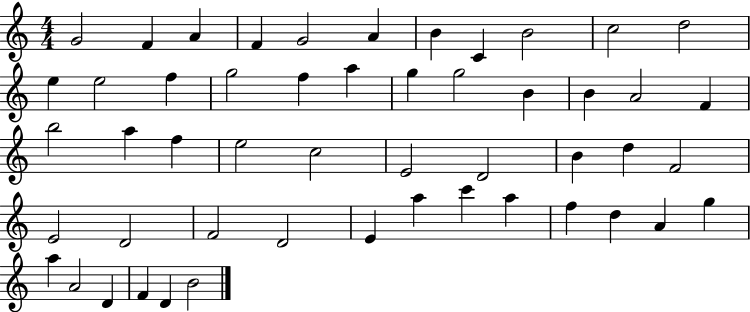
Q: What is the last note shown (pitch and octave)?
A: B4